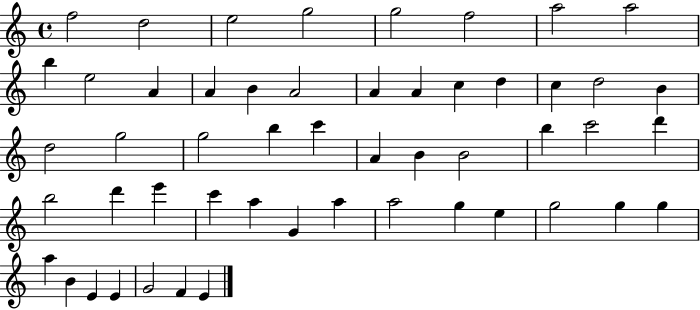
X:1
T:
M:C
L:1/8
K:C
f4 d4 | e4 g4 | g4 f4 | a4 a4 |
b2 e4 A2 | A2 B2 A4 | A2 A2 c2 d2 | c2 d4 B2 |
d4 g4 | g4 b2 c'2 | A2 B2 B4 | b2 c'4 d'2 |
b4 d'2 e'2 | c'2 a2 G2 a2 | a4 g2 e2 | g4 g2 g2 |
a2 B2 E2 E2 | G4 F2 E2 |]